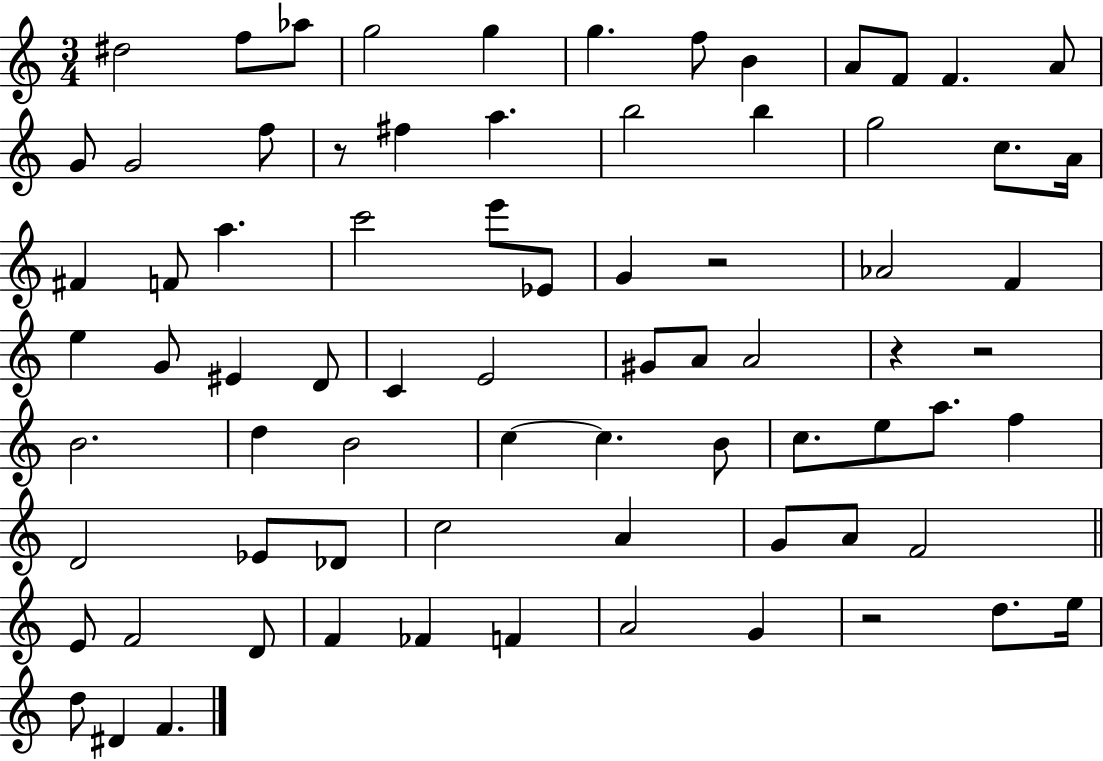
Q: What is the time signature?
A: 3/4